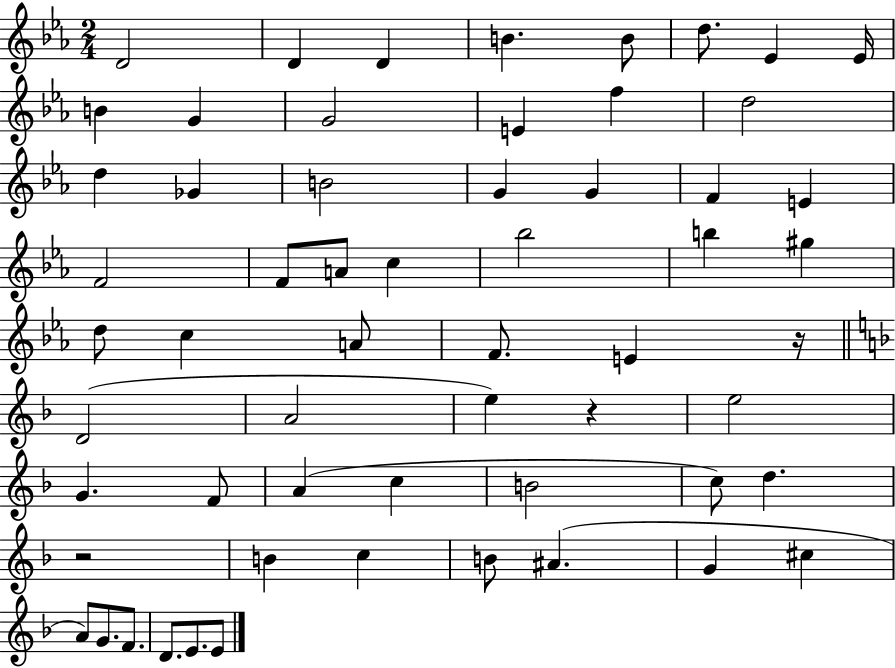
{
  \clef treble
  \numericTimeSignature
  \time 2/4
  \key ees \major
  d'2 | d'4 d'4 | b'4. b'8 | d''8. ees'4 ees'16 | \break b'4 g'4 | g'2 | e'4 f''4 | d''2 | \break d''4 ges'4 | b'2 | g'4 g'4 | f'4 e'4 | \break f'2 | f'8 a'8 c''4 | bes''2 | b''4 gis''4 | \break d''8 c''4 a'8 | f'8. e'4 r16 | \bar "||" \break \key f \major d'2( | a'2 | e''4) r4 | e''2 | \break g'4. f'8 | a'4( c''4 | b'2 | c''8) d''4. | \break r2 | b'4 c''4 | b'8 ais'4.( | g'4 cis''4 | \break a'8) g'8. f'8. | d'8. e'8. e'8 | \bar "|."
}